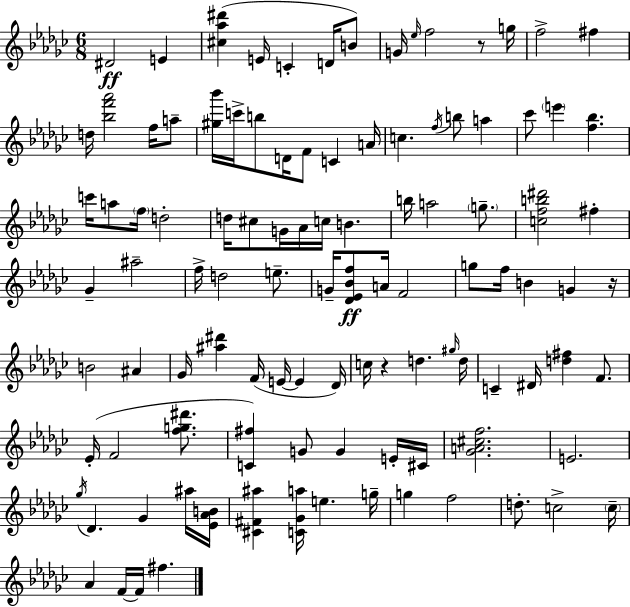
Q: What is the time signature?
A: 6/8